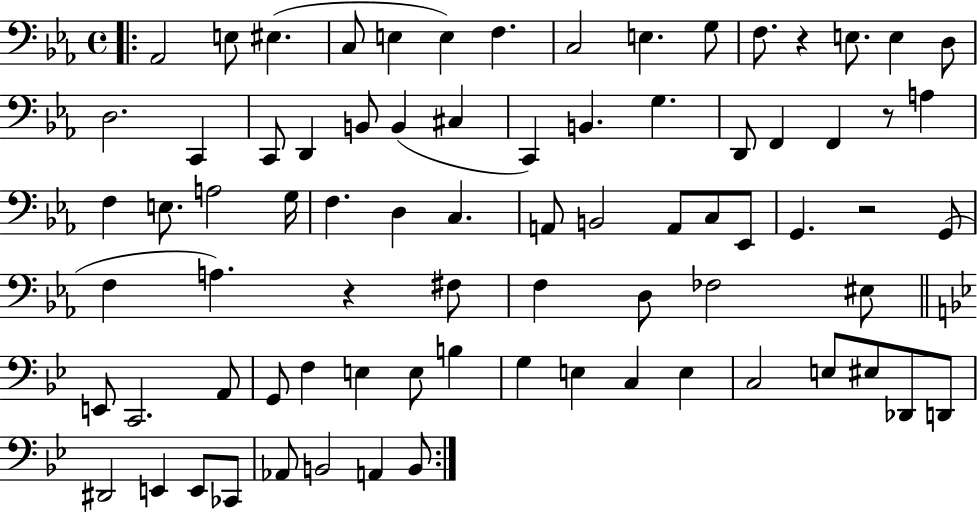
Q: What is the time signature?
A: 4/4